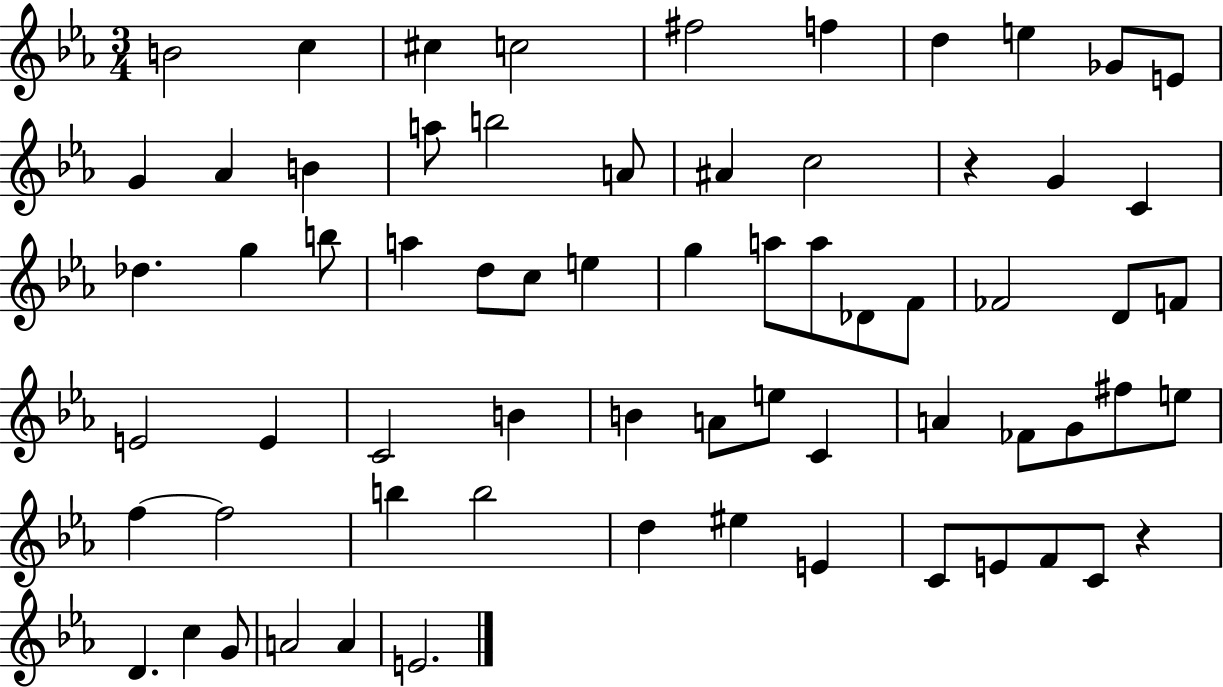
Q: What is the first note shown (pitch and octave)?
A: B4